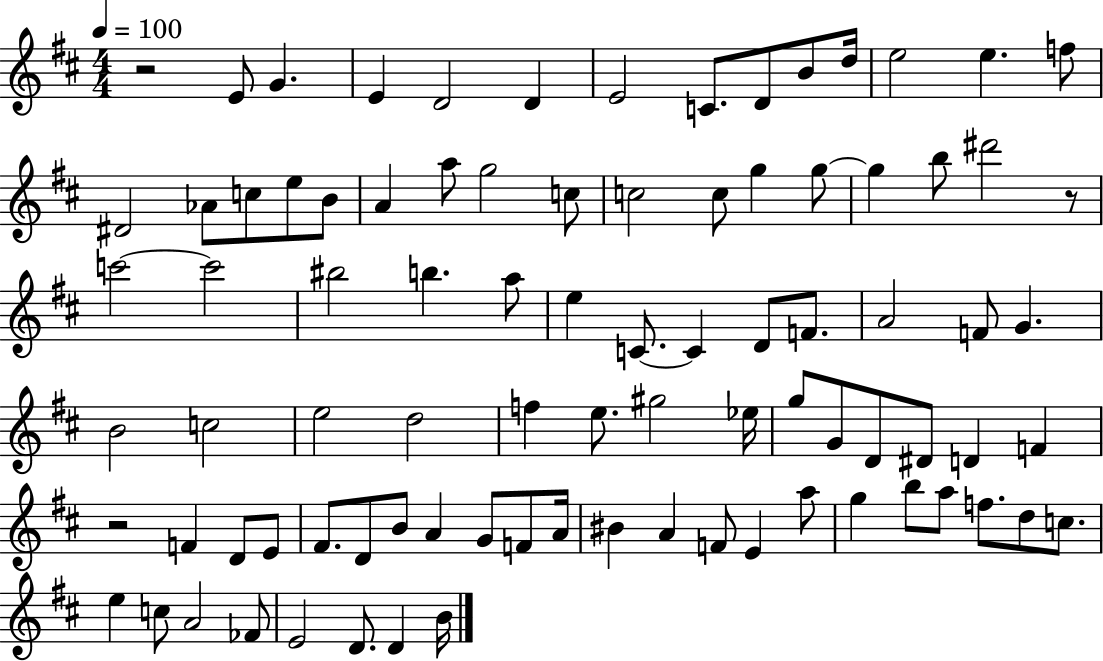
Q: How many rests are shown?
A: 3